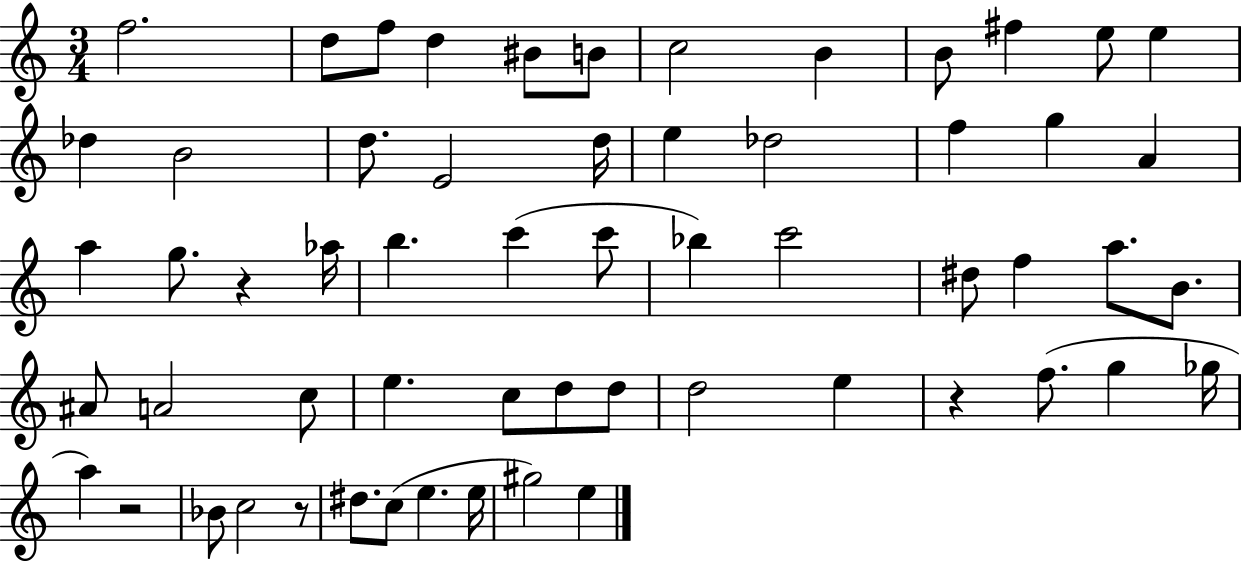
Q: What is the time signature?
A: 3/4